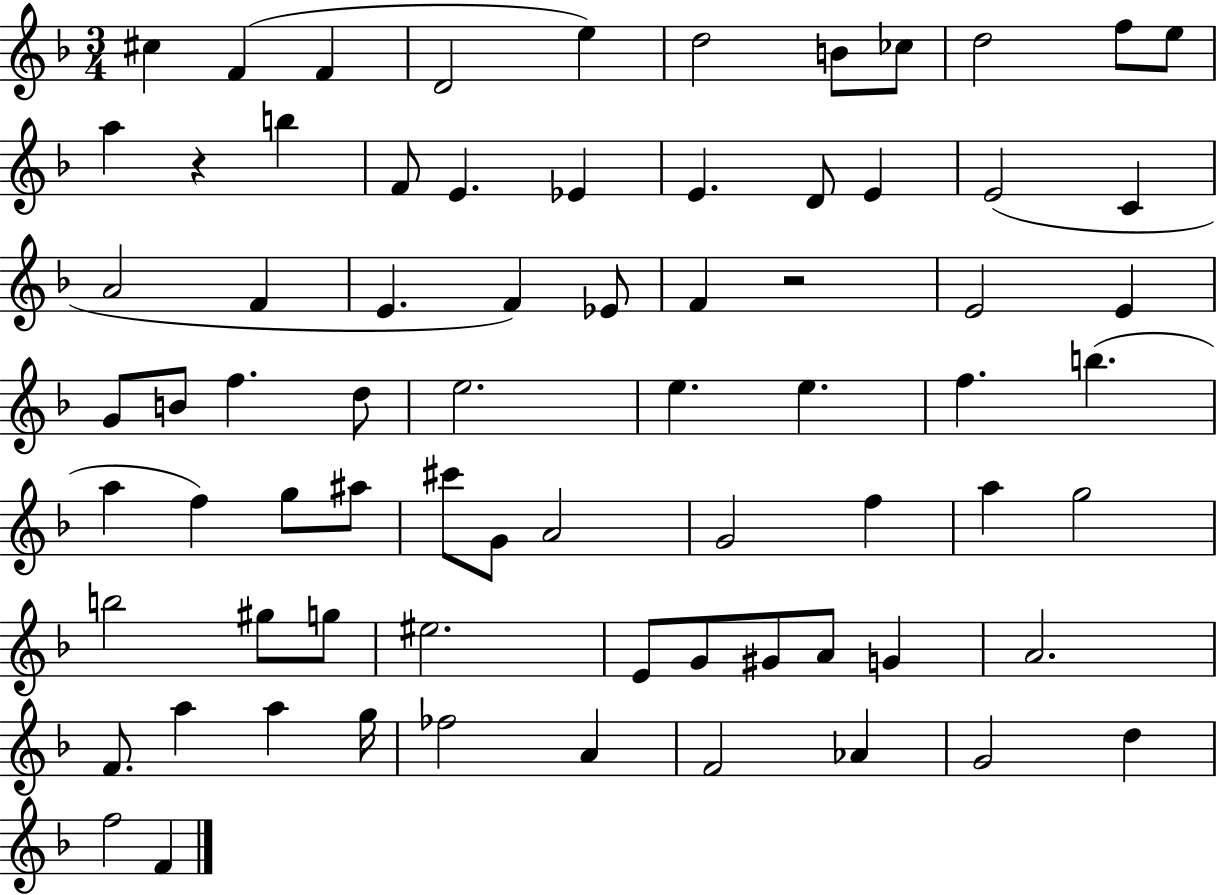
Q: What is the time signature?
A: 3/4